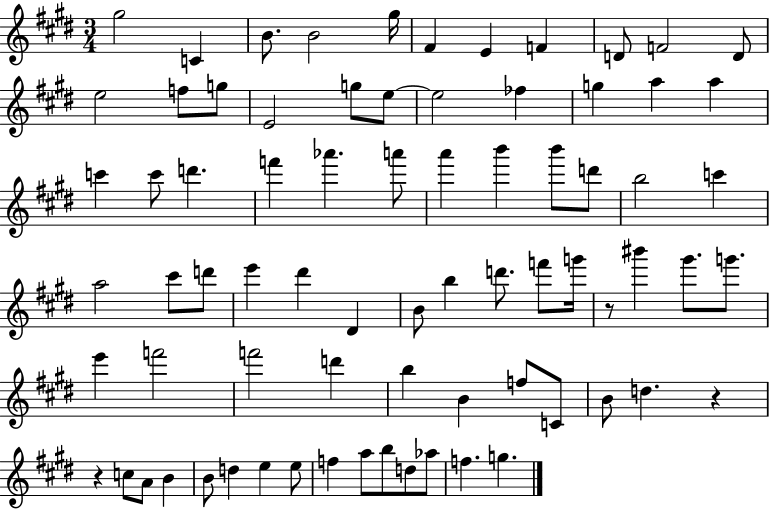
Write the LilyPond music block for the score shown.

{
  \clef treble
  \numericTimeSignature
  \time 3/4
  \key e \major
  gis''2 c'4 | b'8. b'2 gis''16 | fis'4 e'4 f'4 | d'8 f'2 d'8 | \break e''2 f''8 g''8 | e'2 g''8 e''8~ | e''2 fes''4 | g''4 a''4 a''4 | \break c'''4 c'''8 d'''4. | f'''4 aes'''4. a'''8 | a'''4 b'''4 b'''8 d'''8 | b''2 c'''4 | \break a''2 cis'''8 d'''8 | e'''4 dis'''4 dis'4 | b'8 b''4 d'''8. f'''8 g'''16 | r8 bis'''4 gis'''8. g'''8. | \break e'''4 f'''2 | f'''2 d'''4 | b''4 b'4 f''8 c'8 | b'8 d''4. r4 | \break r4 c''8 a'8 b'4 | b'8 d''4 e''4 e''8 | f''4 a''8 b''8 d''8 aes''8 | f''4. g''4. | \break \bar "|."
}